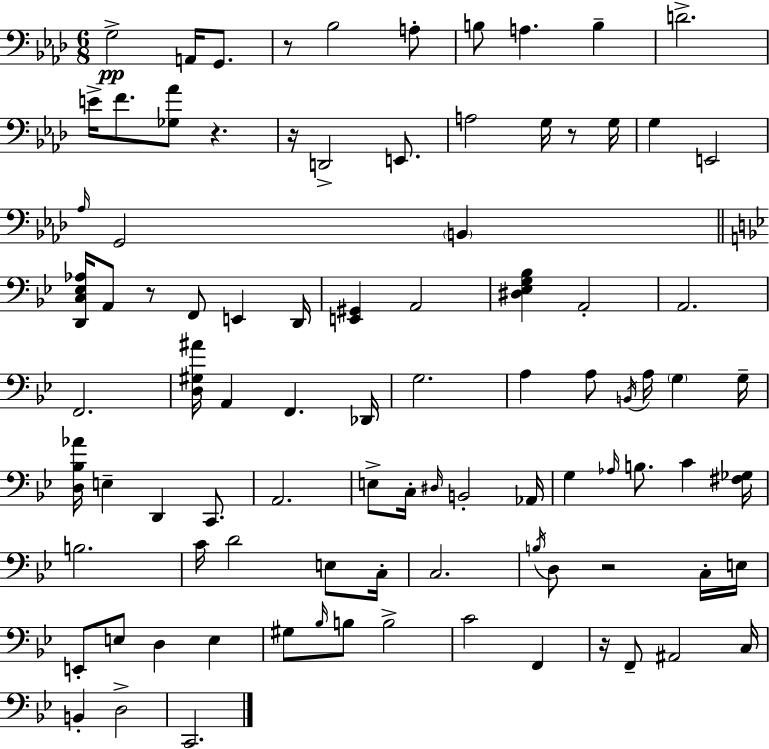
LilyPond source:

{
  \clef bass
  \numericTimeSignature
  \time 6/8
  \key f \minor
  g2->\pp a,16 g,8. | r8 bes2 a8-. | b8 a4. b4-- | d'2.-> | \break e'16-> f'8. <ges aes'>8 r4. | r16 d,2-> e,8. | a2 g16 r8 g16 | g4 e,2 | \break \grace { aes16 } g,2 \parenthesize b,4 | \bar "||" \break \key g \minor <d, c ees aes>16 a,8 r8 f,8 e,4 d,16 | <e, gis,>4 a,2 | <dis ees g bes>4 a,2-. | a,2. | \break f,2. | <d gis ais'>16 a,4 f,4. des,16 | g2. | a4 a8 \acciaccatura { b,16 } a16 \parenthesize g4 g16-- | \break <d bes aes'>16 e4-- d,4 c,8. | a,2. | e8-> c16-. \grace { dis16 } b,2-. aes,16 | g4 \grace { aes16 } b8. c'4 <fis ges>16 | \break b2. | c'16 d'2 e8 c16-. | c2. | \acciaccatura { b16 } d8 r2 c16-. e16 | \break e,8-. e8 d4 e4 | gis8 \grace { bes16 } b8 b2-> | c'2 f,4 | r16 f,8-- ais,2 c16 | \break b,4-. d2-> | c,2. | \bar "|."
}